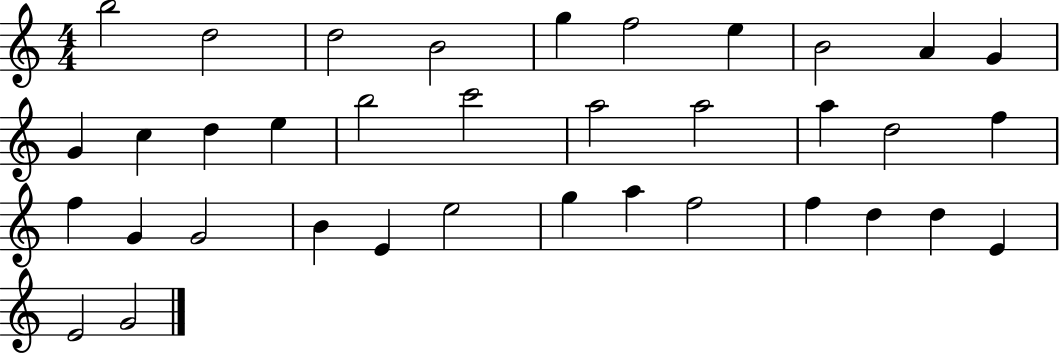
B5/h D5/h D5/h B4/h G5/q F5/h E5/q B4/h A4/q G4/q G4/q C5/q D5/q E5/q B5/h C6/h A5/h A5/h A5/q D5/h F5/q F5/q G4/q G4/h B4/q E4/q E5/h G5/q A5/q F5/h F5/q D5/q D5/q E4/q E4/h G4/h